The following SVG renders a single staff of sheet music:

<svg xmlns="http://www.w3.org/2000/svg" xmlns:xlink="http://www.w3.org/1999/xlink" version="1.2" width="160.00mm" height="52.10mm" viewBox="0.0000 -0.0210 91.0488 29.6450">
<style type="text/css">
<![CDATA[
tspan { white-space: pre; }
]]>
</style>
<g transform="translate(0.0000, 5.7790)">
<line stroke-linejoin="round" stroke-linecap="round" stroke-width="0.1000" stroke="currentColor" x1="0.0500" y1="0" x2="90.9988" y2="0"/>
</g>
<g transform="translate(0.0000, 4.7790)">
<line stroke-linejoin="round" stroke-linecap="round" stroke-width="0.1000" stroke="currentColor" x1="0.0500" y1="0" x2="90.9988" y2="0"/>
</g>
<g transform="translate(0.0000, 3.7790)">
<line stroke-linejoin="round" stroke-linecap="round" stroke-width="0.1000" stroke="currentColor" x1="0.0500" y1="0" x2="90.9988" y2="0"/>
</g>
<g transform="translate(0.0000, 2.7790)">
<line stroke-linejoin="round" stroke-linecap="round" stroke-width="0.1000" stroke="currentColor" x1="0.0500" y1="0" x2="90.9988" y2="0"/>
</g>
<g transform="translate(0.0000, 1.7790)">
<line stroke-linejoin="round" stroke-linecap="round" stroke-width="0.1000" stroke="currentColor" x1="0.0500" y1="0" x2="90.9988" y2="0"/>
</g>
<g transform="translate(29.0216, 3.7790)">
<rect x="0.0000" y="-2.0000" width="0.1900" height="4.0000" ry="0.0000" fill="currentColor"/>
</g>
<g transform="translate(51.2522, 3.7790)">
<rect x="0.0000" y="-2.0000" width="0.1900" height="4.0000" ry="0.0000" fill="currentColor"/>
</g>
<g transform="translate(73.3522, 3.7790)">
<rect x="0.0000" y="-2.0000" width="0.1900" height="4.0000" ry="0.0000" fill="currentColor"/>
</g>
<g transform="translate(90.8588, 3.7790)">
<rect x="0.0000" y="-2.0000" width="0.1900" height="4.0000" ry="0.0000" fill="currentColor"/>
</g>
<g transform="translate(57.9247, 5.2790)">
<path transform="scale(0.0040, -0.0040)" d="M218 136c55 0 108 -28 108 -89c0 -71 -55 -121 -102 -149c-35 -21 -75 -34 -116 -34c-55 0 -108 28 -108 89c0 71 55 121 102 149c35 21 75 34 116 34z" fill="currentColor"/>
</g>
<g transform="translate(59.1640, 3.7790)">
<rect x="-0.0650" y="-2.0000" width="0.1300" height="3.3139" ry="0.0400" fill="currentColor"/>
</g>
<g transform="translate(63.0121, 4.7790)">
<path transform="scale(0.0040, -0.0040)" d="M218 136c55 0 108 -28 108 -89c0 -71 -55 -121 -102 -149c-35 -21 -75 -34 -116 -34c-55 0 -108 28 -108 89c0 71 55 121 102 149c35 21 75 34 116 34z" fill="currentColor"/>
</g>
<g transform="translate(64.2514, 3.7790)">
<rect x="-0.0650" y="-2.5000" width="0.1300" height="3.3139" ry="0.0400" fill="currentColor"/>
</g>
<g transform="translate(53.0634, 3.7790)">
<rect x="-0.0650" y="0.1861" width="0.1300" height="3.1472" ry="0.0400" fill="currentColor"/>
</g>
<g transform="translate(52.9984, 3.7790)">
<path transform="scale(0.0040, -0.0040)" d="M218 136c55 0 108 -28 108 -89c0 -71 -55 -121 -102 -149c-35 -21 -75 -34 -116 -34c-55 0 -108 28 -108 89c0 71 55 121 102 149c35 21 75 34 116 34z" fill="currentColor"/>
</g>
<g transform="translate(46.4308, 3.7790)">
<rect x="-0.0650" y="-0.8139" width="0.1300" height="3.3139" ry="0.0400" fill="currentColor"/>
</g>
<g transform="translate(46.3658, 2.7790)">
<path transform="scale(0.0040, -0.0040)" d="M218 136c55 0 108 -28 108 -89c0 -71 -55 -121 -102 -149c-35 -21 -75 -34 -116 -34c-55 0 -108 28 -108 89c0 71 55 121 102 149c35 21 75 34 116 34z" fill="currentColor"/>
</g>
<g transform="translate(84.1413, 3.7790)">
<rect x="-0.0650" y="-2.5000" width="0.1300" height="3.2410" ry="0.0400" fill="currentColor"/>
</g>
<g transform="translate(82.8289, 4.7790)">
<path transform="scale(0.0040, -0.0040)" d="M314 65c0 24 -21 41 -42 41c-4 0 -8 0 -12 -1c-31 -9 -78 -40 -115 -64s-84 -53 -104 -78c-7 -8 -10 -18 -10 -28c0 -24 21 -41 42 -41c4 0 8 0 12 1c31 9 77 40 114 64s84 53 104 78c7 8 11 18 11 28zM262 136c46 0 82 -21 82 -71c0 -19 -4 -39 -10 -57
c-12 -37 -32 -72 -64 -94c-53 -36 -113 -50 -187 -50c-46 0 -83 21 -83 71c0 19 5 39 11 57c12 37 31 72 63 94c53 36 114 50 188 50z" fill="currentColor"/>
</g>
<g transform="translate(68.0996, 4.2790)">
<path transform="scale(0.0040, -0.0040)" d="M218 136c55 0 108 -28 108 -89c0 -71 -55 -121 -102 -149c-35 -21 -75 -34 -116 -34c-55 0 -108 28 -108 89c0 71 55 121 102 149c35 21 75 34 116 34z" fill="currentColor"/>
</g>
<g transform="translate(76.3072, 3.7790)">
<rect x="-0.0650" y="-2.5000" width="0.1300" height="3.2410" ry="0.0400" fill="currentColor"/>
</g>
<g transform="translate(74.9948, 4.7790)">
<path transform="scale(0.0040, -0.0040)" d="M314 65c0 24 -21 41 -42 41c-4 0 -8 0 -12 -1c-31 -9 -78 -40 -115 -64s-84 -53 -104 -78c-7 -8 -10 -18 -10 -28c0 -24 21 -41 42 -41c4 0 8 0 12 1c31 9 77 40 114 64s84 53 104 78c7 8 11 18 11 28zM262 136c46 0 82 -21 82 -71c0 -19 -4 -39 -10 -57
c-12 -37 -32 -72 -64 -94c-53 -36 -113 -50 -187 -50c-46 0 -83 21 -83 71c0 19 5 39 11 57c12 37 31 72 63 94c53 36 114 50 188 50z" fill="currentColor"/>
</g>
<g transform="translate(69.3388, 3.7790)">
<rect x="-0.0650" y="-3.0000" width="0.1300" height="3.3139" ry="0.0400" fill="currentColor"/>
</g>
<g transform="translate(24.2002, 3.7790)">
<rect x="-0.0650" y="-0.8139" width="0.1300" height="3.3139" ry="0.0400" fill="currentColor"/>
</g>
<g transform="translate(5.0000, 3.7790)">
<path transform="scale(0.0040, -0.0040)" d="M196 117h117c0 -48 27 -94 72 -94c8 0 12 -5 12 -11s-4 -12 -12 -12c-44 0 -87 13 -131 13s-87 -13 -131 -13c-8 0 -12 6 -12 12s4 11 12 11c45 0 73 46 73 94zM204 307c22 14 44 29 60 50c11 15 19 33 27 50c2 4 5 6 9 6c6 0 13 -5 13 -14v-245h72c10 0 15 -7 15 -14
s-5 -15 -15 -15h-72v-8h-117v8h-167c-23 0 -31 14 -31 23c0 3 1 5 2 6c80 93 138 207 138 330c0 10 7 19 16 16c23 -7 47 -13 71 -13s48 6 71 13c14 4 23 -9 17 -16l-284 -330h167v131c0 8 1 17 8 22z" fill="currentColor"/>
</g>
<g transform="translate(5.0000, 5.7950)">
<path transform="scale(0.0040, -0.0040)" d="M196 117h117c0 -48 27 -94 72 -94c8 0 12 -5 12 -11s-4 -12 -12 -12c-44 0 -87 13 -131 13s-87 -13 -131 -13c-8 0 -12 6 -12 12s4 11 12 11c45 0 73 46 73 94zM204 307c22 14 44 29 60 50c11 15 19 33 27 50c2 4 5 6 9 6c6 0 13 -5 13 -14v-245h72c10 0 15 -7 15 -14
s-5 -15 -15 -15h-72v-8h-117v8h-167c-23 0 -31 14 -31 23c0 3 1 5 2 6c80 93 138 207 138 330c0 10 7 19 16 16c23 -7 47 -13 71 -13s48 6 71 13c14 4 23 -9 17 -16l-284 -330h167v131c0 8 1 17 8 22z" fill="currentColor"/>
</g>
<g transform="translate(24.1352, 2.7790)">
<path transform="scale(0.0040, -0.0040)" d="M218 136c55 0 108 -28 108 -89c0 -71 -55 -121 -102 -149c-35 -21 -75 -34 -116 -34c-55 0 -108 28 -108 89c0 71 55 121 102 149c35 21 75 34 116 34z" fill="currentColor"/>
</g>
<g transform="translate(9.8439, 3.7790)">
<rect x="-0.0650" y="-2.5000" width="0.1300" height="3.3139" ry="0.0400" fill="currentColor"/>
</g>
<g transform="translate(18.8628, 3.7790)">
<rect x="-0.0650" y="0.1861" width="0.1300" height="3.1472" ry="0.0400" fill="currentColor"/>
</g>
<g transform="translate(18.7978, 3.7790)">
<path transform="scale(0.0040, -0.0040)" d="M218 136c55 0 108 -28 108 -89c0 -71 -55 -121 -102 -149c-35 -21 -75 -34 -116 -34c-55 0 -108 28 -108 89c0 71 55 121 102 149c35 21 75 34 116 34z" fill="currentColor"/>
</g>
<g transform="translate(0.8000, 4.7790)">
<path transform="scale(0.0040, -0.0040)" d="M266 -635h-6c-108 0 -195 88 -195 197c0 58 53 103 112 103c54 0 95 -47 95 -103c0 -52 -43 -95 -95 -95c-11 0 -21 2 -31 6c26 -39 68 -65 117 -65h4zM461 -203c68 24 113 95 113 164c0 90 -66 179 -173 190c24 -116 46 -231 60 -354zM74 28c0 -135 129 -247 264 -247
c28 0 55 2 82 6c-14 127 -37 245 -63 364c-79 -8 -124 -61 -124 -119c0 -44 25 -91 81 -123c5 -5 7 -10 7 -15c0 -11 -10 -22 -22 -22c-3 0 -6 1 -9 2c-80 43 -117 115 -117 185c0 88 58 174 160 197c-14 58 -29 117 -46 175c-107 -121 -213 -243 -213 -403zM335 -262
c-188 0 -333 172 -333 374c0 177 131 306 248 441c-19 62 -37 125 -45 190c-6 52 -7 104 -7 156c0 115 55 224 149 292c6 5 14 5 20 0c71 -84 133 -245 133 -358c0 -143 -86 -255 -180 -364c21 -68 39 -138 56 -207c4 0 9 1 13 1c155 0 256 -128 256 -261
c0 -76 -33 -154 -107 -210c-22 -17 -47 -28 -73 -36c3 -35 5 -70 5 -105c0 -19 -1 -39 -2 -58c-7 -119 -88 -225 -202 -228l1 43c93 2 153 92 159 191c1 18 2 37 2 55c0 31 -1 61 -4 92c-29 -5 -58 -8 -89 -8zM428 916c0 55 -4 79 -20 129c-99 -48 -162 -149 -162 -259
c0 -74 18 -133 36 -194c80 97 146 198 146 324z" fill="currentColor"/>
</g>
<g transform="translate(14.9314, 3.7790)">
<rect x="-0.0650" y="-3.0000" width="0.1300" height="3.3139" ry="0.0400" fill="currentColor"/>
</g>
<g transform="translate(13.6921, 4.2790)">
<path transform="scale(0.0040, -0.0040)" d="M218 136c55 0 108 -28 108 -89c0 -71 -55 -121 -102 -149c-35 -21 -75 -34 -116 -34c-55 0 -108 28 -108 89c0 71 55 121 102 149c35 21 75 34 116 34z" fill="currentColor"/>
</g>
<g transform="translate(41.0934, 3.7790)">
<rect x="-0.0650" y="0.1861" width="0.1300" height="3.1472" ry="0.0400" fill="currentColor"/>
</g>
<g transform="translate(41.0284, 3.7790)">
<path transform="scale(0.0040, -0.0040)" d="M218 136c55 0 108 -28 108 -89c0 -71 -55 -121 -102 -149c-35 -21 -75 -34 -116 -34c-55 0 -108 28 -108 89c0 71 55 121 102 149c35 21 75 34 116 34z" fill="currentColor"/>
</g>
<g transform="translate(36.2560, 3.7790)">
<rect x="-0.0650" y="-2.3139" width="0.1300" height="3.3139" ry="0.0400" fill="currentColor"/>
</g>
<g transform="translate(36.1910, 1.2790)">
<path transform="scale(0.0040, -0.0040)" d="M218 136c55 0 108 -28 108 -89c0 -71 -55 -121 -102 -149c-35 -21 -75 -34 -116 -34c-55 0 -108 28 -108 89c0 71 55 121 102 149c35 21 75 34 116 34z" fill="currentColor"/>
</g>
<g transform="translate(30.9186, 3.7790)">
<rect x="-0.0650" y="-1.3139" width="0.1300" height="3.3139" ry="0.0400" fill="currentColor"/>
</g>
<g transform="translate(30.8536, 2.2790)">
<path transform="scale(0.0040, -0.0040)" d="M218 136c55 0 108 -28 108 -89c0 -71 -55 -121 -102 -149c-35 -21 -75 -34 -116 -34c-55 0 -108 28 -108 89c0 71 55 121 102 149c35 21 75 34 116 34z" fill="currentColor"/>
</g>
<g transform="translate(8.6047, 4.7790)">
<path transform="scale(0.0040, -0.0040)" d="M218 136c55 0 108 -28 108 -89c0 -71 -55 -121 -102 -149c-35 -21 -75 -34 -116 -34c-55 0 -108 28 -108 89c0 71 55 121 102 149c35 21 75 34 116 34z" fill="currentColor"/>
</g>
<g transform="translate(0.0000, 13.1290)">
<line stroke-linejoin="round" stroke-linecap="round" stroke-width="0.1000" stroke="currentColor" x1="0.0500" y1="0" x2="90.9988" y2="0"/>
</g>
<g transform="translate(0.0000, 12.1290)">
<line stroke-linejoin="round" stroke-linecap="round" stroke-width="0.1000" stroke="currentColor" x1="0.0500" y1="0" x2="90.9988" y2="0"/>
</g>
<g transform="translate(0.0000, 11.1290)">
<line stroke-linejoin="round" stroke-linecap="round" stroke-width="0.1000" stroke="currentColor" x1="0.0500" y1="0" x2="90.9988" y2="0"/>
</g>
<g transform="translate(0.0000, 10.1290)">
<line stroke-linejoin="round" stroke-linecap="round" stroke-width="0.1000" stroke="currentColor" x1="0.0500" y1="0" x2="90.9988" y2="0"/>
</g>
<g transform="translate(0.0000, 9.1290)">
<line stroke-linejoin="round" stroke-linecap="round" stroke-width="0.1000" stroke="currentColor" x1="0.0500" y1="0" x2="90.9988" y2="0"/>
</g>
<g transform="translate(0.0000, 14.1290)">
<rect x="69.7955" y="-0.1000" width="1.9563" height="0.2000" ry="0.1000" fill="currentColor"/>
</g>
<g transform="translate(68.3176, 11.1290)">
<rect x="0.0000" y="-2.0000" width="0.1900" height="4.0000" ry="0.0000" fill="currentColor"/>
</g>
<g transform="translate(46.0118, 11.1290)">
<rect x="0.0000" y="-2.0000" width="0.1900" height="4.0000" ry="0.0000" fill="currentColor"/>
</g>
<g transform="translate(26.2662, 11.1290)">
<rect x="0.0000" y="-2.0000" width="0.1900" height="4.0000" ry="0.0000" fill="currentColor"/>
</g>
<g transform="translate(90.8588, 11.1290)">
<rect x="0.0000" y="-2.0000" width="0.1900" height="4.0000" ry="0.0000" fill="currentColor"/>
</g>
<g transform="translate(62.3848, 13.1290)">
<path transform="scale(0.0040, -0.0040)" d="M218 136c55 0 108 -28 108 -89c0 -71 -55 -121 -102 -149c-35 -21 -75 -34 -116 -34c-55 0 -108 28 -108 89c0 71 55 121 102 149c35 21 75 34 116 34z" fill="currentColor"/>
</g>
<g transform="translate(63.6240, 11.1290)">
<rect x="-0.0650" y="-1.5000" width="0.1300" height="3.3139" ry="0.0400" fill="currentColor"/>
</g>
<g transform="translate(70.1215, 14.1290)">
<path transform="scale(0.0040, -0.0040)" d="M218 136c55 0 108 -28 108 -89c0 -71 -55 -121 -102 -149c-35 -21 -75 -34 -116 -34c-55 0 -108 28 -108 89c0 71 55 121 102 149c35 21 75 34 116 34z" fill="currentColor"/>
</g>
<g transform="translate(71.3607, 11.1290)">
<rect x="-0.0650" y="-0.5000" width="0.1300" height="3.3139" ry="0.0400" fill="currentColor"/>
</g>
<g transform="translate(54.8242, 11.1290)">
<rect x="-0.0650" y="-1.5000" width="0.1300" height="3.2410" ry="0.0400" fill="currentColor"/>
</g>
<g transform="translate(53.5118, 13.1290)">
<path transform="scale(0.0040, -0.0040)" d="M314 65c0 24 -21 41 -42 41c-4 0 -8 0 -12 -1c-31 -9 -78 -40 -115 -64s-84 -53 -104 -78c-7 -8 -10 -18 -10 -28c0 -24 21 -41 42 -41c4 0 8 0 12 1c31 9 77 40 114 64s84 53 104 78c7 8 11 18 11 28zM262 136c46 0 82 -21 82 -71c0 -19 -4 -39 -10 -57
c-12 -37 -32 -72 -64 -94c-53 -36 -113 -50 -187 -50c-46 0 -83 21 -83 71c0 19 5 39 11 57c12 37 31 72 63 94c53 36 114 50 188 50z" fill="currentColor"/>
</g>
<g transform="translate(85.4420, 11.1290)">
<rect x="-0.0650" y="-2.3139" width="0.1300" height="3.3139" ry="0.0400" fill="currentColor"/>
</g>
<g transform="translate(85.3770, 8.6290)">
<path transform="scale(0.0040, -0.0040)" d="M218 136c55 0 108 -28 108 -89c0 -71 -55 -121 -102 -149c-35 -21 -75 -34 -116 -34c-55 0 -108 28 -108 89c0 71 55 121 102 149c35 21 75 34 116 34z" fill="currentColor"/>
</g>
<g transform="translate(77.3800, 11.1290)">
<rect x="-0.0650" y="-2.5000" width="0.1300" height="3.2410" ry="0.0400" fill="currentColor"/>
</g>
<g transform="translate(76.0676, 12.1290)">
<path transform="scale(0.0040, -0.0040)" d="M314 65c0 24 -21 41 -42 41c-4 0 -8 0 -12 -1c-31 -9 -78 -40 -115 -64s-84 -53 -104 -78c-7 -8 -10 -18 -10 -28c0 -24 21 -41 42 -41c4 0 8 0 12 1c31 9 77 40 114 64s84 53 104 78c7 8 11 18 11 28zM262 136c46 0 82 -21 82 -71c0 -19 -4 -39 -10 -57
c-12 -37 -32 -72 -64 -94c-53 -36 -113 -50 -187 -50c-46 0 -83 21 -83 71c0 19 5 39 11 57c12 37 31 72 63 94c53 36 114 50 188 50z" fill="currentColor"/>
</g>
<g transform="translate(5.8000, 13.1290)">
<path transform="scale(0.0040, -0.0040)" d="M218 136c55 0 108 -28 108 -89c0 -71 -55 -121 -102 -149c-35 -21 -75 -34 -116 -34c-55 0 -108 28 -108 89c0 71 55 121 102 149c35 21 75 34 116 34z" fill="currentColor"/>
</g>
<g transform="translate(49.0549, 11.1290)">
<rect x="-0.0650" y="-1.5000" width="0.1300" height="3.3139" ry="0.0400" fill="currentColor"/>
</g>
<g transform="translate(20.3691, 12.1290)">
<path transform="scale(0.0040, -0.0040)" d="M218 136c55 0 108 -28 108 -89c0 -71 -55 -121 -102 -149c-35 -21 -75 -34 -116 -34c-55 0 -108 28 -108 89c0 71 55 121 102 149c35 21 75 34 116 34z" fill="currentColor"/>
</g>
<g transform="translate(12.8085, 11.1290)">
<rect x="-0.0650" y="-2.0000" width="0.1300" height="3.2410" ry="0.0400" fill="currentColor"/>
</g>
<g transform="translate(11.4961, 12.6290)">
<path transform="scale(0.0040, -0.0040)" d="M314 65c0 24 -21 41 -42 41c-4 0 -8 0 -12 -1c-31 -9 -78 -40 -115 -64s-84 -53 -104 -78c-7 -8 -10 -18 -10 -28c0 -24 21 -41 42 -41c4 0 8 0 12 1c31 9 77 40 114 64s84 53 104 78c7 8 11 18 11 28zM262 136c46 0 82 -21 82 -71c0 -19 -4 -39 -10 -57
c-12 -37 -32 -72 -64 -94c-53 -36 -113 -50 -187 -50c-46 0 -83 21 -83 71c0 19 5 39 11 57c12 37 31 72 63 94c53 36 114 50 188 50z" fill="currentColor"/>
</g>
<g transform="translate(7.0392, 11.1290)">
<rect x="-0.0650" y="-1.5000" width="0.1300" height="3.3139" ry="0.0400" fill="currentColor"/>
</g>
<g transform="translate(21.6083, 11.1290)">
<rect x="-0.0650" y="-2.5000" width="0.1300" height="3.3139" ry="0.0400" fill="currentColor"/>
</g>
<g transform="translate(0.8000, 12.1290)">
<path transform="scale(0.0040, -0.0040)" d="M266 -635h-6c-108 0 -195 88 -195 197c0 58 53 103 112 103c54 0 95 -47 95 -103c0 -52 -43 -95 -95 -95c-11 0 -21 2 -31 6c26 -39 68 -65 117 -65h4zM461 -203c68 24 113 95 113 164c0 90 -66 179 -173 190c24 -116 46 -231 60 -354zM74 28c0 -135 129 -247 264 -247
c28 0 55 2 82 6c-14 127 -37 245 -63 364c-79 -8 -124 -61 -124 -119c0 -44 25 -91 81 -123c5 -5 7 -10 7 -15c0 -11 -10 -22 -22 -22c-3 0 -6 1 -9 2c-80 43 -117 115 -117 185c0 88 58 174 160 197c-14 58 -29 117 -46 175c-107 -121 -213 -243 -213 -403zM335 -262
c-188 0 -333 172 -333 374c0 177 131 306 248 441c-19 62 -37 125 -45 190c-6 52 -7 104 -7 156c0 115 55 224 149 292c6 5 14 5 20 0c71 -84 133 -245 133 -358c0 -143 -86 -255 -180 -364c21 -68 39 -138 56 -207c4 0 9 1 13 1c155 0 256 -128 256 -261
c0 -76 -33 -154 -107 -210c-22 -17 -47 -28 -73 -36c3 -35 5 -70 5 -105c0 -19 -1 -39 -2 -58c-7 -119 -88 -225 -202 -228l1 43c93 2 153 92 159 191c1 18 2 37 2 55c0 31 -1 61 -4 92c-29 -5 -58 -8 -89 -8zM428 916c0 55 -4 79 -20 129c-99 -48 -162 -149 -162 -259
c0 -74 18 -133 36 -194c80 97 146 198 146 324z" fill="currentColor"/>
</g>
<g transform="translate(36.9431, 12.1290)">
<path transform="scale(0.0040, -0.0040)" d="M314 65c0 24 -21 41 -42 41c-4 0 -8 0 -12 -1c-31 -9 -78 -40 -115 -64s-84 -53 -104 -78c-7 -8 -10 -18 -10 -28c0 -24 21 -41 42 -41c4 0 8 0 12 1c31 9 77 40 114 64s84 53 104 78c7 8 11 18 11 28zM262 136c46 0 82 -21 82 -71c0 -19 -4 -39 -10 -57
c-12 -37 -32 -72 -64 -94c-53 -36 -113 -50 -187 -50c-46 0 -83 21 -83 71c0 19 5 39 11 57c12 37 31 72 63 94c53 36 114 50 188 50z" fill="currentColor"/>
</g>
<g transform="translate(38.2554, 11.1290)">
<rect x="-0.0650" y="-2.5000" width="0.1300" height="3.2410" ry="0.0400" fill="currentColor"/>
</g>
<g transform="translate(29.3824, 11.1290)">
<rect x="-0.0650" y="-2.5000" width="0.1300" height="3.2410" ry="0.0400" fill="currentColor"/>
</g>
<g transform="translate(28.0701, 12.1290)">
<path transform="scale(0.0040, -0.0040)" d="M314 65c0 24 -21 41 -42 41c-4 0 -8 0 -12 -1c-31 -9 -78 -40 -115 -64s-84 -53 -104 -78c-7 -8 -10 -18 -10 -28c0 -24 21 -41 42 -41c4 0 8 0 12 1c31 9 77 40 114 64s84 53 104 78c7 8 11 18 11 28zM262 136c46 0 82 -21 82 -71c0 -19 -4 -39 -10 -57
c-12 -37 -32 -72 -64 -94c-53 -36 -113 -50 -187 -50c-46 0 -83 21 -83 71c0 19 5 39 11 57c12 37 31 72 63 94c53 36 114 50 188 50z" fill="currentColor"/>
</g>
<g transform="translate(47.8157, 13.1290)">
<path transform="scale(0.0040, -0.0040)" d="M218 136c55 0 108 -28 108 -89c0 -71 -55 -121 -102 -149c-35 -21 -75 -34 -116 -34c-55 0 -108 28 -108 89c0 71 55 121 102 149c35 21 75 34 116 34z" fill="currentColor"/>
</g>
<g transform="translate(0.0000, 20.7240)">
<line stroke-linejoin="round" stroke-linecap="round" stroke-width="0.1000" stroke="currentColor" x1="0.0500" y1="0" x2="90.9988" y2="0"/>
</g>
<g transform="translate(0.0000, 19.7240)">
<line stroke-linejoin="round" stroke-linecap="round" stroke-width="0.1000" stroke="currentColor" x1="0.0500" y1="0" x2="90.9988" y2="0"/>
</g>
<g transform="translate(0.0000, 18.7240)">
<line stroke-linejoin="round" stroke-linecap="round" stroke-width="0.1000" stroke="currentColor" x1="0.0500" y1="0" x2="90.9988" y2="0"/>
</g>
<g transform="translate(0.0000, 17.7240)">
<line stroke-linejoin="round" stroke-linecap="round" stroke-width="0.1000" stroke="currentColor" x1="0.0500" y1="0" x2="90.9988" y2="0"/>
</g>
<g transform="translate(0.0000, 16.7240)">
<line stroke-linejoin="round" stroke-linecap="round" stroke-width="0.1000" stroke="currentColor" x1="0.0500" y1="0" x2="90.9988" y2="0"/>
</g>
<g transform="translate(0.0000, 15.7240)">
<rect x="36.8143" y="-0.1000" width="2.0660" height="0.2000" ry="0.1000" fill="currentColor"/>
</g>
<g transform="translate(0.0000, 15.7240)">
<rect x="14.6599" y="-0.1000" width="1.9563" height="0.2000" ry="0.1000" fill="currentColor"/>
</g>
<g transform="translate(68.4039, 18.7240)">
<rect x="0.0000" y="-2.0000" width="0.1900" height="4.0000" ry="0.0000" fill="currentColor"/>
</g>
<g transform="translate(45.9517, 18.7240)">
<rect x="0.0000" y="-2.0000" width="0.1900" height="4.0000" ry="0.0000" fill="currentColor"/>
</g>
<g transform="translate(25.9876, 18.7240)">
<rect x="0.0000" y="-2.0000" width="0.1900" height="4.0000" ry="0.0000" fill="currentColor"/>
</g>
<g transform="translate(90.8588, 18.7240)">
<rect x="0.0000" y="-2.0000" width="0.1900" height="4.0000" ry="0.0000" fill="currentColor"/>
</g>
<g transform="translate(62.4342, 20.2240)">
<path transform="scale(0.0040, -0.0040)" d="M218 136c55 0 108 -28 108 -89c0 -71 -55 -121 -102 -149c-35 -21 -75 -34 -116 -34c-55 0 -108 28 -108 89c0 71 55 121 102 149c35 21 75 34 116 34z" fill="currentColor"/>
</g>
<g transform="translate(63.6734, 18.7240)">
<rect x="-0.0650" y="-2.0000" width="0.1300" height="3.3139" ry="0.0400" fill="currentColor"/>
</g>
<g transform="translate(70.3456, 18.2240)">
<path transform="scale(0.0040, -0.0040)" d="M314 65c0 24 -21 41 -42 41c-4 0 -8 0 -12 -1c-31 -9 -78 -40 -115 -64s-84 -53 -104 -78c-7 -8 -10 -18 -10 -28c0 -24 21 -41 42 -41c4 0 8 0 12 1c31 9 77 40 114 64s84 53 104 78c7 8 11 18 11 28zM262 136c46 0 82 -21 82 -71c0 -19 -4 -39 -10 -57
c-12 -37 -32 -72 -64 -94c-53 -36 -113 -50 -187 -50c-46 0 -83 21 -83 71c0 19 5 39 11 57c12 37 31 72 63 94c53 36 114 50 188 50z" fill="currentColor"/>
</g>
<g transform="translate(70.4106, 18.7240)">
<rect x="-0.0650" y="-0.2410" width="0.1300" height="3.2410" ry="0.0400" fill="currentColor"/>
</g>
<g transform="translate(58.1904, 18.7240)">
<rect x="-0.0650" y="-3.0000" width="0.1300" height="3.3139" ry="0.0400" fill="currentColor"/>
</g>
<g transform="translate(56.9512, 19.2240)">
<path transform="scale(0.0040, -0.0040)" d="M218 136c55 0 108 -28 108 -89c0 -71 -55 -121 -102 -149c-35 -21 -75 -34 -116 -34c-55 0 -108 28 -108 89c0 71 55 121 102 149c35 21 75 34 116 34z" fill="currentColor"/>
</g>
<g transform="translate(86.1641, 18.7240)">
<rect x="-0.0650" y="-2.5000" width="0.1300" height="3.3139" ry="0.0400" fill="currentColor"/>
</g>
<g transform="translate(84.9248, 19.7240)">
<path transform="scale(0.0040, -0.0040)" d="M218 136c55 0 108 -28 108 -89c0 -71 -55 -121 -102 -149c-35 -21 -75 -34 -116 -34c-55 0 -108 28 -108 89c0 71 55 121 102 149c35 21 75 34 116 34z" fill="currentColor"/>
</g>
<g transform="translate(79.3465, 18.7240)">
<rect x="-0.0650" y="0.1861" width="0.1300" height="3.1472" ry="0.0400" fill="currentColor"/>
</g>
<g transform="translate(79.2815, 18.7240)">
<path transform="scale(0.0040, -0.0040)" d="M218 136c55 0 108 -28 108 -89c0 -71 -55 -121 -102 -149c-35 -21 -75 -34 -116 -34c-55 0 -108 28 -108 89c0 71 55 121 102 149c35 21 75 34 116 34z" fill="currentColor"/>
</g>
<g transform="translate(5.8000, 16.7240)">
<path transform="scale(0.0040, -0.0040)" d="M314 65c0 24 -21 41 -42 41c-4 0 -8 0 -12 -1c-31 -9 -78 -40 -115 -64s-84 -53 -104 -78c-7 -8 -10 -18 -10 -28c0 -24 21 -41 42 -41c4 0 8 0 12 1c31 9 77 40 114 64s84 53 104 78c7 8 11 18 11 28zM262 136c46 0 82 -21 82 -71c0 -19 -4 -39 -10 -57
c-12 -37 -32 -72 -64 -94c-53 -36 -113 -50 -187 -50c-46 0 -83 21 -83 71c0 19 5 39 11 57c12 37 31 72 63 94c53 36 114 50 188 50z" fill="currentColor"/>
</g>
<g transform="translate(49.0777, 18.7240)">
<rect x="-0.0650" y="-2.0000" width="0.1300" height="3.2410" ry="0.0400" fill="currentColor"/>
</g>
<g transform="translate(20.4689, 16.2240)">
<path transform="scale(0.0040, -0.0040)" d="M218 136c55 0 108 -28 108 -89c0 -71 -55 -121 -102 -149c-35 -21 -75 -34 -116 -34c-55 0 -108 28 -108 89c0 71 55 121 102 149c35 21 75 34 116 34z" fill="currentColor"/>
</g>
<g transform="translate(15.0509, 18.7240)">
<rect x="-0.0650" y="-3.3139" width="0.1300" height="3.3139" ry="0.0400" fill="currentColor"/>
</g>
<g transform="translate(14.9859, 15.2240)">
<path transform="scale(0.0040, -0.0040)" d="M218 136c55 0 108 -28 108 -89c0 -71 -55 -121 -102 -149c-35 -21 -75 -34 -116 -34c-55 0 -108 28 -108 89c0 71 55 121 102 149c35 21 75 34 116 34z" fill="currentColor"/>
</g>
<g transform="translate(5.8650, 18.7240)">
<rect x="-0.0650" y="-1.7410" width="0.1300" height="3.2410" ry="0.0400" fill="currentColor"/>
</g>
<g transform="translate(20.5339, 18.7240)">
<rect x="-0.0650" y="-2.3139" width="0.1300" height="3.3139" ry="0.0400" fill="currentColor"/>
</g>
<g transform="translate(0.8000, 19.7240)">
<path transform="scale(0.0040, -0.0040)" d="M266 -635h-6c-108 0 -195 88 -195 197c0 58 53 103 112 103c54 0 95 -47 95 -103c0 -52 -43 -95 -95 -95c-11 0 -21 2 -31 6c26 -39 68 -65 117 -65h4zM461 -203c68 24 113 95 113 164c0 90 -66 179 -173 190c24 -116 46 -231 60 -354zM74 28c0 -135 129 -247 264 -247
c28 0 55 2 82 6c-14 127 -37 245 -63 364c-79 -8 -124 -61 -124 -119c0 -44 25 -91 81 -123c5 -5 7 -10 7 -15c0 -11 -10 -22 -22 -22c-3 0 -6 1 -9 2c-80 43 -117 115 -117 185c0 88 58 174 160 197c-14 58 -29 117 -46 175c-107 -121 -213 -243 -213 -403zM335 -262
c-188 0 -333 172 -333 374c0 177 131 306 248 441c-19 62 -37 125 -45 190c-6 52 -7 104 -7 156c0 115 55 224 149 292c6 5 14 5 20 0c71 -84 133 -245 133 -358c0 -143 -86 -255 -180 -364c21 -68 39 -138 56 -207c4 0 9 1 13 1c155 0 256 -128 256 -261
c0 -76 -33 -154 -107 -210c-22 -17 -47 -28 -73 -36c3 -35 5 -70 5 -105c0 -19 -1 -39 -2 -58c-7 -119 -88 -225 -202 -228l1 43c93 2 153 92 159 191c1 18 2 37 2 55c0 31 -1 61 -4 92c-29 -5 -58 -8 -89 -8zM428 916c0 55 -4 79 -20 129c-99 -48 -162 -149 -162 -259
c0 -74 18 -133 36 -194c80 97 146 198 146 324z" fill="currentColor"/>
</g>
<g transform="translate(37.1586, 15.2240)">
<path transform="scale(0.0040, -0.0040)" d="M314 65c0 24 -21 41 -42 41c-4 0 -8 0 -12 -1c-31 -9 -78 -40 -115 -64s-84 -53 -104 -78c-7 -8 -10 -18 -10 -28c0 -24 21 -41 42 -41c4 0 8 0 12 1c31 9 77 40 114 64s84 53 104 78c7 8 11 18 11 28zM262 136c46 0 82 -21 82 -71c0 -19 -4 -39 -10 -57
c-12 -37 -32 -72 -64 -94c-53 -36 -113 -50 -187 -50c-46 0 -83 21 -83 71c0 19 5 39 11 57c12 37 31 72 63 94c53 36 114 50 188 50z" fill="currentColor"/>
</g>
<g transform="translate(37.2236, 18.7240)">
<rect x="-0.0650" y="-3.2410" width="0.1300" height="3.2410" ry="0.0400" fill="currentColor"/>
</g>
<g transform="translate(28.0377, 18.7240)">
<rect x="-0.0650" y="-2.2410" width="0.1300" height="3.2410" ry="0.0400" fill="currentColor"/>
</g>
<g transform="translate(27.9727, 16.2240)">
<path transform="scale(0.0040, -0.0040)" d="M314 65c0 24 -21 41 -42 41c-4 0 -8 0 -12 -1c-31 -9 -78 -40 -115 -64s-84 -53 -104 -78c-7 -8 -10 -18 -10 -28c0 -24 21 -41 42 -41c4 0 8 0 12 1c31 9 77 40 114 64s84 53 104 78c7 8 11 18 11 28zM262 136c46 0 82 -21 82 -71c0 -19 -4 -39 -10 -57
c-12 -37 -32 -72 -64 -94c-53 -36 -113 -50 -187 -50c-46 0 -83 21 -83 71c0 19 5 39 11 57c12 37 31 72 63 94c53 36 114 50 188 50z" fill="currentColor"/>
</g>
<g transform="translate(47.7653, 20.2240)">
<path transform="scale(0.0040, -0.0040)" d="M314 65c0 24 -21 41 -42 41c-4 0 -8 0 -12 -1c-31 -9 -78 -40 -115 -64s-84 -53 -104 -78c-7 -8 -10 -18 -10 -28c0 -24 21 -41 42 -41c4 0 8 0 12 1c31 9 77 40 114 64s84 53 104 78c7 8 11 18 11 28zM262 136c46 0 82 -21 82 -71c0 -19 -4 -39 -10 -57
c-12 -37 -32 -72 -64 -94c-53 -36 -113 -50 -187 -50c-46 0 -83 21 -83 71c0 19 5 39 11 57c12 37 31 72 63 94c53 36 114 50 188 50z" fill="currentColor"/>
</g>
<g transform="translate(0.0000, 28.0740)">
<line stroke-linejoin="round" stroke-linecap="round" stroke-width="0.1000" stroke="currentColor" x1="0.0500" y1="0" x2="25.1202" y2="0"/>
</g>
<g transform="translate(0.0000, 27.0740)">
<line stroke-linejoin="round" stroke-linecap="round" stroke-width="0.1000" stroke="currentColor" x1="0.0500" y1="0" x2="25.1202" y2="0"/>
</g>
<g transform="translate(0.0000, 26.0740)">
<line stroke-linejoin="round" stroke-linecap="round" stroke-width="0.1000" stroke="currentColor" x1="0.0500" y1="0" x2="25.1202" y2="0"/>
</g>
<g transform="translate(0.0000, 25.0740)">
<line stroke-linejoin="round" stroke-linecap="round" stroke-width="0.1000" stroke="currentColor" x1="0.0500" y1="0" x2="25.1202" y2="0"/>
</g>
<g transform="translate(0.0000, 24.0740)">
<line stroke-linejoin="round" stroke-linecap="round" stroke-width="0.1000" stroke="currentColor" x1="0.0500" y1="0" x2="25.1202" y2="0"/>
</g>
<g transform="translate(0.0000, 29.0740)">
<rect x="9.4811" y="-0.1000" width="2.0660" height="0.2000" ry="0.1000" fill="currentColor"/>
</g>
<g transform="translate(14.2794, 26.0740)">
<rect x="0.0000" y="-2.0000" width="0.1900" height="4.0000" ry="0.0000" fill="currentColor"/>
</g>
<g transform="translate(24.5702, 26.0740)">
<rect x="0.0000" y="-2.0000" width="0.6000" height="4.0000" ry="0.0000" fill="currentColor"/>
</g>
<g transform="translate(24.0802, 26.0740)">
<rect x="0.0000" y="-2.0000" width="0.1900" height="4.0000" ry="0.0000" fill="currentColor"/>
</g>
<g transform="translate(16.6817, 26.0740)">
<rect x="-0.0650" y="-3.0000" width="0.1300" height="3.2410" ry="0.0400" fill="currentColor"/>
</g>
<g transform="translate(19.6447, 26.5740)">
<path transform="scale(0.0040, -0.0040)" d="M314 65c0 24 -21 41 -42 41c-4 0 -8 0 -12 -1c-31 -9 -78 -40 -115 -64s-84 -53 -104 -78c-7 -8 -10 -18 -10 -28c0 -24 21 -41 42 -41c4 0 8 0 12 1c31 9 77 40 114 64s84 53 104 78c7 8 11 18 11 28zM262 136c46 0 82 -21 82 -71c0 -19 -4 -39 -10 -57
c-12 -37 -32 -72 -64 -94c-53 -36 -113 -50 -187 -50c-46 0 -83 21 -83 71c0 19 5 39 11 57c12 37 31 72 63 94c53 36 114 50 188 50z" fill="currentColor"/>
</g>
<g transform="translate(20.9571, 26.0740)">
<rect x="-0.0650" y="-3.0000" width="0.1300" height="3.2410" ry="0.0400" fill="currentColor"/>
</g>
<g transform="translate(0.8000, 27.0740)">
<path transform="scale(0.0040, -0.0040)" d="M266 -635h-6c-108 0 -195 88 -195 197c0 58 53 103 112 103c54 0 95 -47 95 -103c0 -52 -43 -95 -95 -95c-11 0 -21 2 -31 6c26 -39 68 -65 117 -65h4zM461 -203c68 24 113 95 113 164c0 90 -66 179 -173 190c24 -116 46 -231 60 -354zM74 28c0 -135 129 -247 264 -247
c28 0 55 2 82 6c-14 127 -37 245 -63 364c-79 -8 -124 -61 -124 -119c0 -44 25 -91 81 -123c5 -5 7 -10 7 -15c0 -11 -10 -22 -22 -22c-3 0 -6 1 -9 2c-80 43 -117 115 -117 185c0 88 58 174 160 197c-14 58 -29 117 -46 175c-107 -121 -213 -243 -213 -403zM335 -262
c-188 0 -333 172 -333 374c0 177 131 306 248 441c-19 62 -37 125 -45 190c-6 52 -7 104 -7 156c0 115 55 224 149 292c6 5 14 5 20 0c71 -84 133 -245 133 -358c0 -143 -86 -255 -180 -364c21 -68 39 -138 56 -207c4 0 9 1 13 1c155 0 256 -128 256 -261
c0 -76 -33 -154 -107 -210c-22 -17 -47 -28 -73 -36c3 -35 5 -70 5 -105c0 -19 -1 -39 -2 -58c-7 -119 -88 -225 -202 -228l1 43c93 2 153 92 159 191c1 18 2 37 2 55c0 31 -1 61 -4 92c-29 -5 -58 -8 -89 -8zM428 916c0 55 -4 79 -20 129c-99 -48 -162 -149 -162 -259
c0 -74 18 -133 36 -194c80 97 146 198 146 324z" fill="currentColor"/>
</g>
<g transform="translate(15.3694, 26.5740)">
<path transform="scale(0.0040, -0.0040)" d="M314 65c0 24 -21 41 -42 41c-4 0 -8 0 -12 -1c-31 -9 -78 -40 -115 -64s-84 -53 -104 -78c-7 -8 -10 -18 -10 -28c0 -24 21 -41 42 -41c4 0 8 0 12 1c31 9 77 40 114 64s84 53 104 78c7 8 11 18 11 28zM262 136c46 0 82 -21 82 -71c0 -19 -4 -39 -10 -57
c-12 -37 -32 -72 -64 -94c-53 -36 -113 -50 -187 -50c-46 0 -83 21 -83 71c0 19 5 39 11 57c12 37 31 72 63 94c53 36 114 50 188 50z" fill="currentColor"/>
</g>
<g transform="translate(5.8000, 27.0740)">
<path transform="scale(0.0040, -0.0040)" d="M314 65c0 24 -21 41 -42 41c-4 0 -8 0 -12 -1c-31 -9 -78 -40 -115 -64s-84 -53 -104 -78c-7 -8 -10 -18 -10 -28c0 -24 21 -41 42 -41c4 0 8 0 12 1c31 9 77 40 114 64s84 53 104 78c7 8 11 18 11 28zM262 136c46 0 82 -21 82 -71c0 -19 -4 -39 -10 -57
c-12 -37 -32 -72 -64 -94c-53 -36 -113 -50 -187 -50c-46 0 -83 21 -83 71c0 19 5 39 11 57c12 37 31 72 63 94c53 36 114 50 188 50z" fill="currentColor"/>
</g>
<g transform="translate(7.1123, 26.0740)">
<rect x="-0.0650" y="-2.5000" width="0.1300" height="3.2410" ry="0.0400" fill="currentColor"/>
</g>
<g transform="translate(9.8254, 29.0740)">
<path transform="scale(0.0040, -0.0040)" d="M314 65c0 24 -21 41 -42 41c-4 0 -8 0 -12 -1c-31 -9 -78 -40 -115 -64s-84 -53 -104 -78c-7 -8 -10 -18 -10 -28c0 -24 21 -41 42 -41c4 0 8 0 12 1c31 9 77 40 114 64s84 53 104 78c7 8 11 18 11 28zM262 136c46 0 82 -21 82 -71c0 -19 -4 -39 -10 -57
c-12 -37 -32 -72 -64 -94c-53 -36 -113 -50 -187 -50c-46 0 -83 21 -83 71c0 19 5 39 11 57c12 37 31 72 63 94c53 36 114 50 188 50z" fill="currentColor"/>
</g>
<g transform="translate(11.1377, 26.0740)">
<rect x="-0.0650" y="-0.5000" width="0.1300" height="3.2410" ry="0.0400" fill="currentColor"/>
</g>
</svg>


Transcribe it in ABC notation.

X:1
T:
M:4/4
L:1/8
K:C
G2 A2 B2 d2 | e2 g2 B2 d2 | B2 F2 G2 A2 | G4 G4 |
E2 F4 G2 | G4 G4 | E2 E4 E2 | C2 G4 g2 |
f4 b2 g2 | g4 b4 | F4 A2 F2 | c4 B2 G2 |
G4 C4 | A4 A4 |]